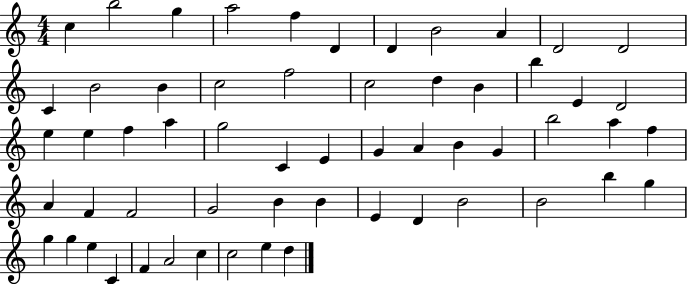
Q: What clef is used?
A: treble